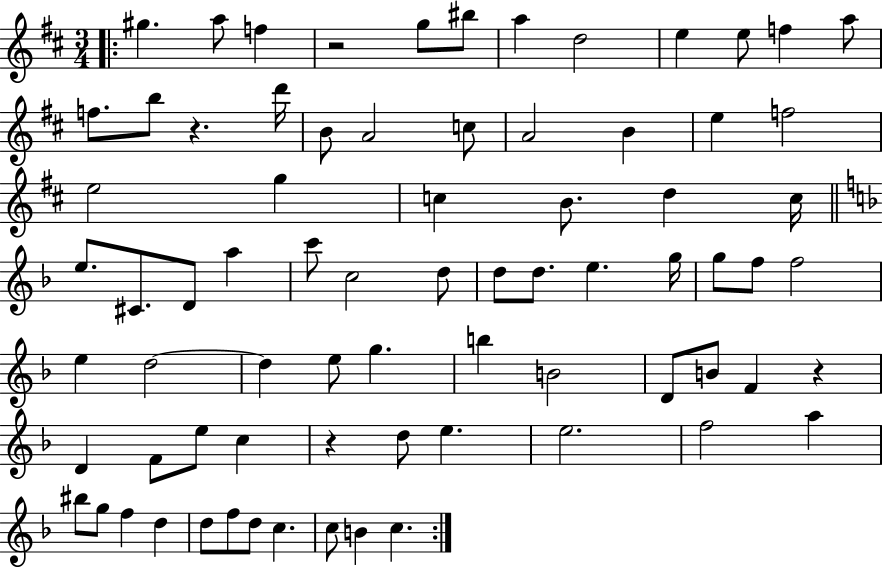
G#5/q. A5/e F5/q R/h G5/e B#5/e A5/q D5/h E5/q E5/e F5/q A5/e F5/e. B5/e R/q. D6/s B4/e A4/h C5/e A4/h B4/q E5/q F5/h E5/h G5/q C5/q B4/e. D5/q C5/s E5/e. C#4/e. D4/e A5/q C6/e C5/h D5/e D5/e D5/e. E5/q. G5/s G5/e F5/e F5/h E5/q D5/h D5/q E5/e G5/q. B5/q B4/h D4/e B4/e F4/q R/q D4/q F4/e E5/e C5/q R/q D5/e E5/q. E5/h. F5/h A5/q B#5/e G5/e F5/q D5/q D5/e F5/e D5/e C5/q. C5/e B4/q C5/q.